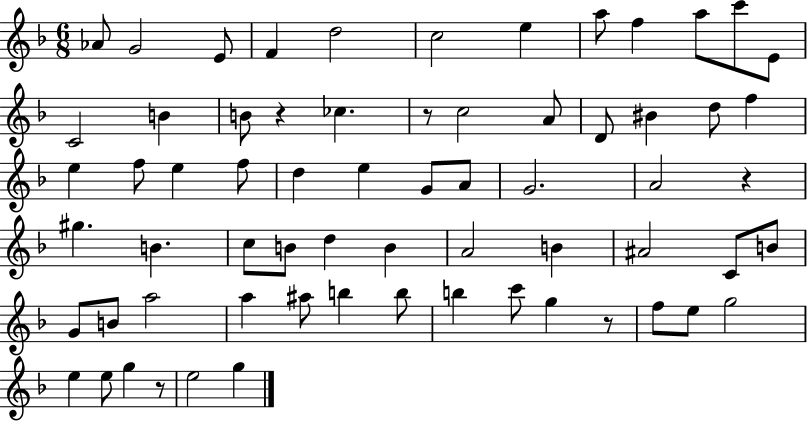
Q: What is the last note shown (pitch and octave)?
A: G5